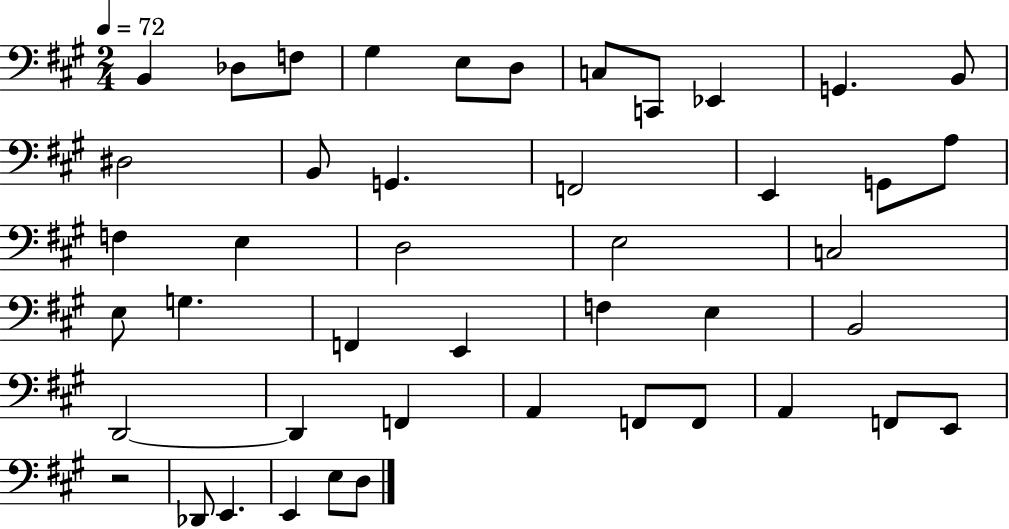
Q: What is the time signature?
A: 2/4